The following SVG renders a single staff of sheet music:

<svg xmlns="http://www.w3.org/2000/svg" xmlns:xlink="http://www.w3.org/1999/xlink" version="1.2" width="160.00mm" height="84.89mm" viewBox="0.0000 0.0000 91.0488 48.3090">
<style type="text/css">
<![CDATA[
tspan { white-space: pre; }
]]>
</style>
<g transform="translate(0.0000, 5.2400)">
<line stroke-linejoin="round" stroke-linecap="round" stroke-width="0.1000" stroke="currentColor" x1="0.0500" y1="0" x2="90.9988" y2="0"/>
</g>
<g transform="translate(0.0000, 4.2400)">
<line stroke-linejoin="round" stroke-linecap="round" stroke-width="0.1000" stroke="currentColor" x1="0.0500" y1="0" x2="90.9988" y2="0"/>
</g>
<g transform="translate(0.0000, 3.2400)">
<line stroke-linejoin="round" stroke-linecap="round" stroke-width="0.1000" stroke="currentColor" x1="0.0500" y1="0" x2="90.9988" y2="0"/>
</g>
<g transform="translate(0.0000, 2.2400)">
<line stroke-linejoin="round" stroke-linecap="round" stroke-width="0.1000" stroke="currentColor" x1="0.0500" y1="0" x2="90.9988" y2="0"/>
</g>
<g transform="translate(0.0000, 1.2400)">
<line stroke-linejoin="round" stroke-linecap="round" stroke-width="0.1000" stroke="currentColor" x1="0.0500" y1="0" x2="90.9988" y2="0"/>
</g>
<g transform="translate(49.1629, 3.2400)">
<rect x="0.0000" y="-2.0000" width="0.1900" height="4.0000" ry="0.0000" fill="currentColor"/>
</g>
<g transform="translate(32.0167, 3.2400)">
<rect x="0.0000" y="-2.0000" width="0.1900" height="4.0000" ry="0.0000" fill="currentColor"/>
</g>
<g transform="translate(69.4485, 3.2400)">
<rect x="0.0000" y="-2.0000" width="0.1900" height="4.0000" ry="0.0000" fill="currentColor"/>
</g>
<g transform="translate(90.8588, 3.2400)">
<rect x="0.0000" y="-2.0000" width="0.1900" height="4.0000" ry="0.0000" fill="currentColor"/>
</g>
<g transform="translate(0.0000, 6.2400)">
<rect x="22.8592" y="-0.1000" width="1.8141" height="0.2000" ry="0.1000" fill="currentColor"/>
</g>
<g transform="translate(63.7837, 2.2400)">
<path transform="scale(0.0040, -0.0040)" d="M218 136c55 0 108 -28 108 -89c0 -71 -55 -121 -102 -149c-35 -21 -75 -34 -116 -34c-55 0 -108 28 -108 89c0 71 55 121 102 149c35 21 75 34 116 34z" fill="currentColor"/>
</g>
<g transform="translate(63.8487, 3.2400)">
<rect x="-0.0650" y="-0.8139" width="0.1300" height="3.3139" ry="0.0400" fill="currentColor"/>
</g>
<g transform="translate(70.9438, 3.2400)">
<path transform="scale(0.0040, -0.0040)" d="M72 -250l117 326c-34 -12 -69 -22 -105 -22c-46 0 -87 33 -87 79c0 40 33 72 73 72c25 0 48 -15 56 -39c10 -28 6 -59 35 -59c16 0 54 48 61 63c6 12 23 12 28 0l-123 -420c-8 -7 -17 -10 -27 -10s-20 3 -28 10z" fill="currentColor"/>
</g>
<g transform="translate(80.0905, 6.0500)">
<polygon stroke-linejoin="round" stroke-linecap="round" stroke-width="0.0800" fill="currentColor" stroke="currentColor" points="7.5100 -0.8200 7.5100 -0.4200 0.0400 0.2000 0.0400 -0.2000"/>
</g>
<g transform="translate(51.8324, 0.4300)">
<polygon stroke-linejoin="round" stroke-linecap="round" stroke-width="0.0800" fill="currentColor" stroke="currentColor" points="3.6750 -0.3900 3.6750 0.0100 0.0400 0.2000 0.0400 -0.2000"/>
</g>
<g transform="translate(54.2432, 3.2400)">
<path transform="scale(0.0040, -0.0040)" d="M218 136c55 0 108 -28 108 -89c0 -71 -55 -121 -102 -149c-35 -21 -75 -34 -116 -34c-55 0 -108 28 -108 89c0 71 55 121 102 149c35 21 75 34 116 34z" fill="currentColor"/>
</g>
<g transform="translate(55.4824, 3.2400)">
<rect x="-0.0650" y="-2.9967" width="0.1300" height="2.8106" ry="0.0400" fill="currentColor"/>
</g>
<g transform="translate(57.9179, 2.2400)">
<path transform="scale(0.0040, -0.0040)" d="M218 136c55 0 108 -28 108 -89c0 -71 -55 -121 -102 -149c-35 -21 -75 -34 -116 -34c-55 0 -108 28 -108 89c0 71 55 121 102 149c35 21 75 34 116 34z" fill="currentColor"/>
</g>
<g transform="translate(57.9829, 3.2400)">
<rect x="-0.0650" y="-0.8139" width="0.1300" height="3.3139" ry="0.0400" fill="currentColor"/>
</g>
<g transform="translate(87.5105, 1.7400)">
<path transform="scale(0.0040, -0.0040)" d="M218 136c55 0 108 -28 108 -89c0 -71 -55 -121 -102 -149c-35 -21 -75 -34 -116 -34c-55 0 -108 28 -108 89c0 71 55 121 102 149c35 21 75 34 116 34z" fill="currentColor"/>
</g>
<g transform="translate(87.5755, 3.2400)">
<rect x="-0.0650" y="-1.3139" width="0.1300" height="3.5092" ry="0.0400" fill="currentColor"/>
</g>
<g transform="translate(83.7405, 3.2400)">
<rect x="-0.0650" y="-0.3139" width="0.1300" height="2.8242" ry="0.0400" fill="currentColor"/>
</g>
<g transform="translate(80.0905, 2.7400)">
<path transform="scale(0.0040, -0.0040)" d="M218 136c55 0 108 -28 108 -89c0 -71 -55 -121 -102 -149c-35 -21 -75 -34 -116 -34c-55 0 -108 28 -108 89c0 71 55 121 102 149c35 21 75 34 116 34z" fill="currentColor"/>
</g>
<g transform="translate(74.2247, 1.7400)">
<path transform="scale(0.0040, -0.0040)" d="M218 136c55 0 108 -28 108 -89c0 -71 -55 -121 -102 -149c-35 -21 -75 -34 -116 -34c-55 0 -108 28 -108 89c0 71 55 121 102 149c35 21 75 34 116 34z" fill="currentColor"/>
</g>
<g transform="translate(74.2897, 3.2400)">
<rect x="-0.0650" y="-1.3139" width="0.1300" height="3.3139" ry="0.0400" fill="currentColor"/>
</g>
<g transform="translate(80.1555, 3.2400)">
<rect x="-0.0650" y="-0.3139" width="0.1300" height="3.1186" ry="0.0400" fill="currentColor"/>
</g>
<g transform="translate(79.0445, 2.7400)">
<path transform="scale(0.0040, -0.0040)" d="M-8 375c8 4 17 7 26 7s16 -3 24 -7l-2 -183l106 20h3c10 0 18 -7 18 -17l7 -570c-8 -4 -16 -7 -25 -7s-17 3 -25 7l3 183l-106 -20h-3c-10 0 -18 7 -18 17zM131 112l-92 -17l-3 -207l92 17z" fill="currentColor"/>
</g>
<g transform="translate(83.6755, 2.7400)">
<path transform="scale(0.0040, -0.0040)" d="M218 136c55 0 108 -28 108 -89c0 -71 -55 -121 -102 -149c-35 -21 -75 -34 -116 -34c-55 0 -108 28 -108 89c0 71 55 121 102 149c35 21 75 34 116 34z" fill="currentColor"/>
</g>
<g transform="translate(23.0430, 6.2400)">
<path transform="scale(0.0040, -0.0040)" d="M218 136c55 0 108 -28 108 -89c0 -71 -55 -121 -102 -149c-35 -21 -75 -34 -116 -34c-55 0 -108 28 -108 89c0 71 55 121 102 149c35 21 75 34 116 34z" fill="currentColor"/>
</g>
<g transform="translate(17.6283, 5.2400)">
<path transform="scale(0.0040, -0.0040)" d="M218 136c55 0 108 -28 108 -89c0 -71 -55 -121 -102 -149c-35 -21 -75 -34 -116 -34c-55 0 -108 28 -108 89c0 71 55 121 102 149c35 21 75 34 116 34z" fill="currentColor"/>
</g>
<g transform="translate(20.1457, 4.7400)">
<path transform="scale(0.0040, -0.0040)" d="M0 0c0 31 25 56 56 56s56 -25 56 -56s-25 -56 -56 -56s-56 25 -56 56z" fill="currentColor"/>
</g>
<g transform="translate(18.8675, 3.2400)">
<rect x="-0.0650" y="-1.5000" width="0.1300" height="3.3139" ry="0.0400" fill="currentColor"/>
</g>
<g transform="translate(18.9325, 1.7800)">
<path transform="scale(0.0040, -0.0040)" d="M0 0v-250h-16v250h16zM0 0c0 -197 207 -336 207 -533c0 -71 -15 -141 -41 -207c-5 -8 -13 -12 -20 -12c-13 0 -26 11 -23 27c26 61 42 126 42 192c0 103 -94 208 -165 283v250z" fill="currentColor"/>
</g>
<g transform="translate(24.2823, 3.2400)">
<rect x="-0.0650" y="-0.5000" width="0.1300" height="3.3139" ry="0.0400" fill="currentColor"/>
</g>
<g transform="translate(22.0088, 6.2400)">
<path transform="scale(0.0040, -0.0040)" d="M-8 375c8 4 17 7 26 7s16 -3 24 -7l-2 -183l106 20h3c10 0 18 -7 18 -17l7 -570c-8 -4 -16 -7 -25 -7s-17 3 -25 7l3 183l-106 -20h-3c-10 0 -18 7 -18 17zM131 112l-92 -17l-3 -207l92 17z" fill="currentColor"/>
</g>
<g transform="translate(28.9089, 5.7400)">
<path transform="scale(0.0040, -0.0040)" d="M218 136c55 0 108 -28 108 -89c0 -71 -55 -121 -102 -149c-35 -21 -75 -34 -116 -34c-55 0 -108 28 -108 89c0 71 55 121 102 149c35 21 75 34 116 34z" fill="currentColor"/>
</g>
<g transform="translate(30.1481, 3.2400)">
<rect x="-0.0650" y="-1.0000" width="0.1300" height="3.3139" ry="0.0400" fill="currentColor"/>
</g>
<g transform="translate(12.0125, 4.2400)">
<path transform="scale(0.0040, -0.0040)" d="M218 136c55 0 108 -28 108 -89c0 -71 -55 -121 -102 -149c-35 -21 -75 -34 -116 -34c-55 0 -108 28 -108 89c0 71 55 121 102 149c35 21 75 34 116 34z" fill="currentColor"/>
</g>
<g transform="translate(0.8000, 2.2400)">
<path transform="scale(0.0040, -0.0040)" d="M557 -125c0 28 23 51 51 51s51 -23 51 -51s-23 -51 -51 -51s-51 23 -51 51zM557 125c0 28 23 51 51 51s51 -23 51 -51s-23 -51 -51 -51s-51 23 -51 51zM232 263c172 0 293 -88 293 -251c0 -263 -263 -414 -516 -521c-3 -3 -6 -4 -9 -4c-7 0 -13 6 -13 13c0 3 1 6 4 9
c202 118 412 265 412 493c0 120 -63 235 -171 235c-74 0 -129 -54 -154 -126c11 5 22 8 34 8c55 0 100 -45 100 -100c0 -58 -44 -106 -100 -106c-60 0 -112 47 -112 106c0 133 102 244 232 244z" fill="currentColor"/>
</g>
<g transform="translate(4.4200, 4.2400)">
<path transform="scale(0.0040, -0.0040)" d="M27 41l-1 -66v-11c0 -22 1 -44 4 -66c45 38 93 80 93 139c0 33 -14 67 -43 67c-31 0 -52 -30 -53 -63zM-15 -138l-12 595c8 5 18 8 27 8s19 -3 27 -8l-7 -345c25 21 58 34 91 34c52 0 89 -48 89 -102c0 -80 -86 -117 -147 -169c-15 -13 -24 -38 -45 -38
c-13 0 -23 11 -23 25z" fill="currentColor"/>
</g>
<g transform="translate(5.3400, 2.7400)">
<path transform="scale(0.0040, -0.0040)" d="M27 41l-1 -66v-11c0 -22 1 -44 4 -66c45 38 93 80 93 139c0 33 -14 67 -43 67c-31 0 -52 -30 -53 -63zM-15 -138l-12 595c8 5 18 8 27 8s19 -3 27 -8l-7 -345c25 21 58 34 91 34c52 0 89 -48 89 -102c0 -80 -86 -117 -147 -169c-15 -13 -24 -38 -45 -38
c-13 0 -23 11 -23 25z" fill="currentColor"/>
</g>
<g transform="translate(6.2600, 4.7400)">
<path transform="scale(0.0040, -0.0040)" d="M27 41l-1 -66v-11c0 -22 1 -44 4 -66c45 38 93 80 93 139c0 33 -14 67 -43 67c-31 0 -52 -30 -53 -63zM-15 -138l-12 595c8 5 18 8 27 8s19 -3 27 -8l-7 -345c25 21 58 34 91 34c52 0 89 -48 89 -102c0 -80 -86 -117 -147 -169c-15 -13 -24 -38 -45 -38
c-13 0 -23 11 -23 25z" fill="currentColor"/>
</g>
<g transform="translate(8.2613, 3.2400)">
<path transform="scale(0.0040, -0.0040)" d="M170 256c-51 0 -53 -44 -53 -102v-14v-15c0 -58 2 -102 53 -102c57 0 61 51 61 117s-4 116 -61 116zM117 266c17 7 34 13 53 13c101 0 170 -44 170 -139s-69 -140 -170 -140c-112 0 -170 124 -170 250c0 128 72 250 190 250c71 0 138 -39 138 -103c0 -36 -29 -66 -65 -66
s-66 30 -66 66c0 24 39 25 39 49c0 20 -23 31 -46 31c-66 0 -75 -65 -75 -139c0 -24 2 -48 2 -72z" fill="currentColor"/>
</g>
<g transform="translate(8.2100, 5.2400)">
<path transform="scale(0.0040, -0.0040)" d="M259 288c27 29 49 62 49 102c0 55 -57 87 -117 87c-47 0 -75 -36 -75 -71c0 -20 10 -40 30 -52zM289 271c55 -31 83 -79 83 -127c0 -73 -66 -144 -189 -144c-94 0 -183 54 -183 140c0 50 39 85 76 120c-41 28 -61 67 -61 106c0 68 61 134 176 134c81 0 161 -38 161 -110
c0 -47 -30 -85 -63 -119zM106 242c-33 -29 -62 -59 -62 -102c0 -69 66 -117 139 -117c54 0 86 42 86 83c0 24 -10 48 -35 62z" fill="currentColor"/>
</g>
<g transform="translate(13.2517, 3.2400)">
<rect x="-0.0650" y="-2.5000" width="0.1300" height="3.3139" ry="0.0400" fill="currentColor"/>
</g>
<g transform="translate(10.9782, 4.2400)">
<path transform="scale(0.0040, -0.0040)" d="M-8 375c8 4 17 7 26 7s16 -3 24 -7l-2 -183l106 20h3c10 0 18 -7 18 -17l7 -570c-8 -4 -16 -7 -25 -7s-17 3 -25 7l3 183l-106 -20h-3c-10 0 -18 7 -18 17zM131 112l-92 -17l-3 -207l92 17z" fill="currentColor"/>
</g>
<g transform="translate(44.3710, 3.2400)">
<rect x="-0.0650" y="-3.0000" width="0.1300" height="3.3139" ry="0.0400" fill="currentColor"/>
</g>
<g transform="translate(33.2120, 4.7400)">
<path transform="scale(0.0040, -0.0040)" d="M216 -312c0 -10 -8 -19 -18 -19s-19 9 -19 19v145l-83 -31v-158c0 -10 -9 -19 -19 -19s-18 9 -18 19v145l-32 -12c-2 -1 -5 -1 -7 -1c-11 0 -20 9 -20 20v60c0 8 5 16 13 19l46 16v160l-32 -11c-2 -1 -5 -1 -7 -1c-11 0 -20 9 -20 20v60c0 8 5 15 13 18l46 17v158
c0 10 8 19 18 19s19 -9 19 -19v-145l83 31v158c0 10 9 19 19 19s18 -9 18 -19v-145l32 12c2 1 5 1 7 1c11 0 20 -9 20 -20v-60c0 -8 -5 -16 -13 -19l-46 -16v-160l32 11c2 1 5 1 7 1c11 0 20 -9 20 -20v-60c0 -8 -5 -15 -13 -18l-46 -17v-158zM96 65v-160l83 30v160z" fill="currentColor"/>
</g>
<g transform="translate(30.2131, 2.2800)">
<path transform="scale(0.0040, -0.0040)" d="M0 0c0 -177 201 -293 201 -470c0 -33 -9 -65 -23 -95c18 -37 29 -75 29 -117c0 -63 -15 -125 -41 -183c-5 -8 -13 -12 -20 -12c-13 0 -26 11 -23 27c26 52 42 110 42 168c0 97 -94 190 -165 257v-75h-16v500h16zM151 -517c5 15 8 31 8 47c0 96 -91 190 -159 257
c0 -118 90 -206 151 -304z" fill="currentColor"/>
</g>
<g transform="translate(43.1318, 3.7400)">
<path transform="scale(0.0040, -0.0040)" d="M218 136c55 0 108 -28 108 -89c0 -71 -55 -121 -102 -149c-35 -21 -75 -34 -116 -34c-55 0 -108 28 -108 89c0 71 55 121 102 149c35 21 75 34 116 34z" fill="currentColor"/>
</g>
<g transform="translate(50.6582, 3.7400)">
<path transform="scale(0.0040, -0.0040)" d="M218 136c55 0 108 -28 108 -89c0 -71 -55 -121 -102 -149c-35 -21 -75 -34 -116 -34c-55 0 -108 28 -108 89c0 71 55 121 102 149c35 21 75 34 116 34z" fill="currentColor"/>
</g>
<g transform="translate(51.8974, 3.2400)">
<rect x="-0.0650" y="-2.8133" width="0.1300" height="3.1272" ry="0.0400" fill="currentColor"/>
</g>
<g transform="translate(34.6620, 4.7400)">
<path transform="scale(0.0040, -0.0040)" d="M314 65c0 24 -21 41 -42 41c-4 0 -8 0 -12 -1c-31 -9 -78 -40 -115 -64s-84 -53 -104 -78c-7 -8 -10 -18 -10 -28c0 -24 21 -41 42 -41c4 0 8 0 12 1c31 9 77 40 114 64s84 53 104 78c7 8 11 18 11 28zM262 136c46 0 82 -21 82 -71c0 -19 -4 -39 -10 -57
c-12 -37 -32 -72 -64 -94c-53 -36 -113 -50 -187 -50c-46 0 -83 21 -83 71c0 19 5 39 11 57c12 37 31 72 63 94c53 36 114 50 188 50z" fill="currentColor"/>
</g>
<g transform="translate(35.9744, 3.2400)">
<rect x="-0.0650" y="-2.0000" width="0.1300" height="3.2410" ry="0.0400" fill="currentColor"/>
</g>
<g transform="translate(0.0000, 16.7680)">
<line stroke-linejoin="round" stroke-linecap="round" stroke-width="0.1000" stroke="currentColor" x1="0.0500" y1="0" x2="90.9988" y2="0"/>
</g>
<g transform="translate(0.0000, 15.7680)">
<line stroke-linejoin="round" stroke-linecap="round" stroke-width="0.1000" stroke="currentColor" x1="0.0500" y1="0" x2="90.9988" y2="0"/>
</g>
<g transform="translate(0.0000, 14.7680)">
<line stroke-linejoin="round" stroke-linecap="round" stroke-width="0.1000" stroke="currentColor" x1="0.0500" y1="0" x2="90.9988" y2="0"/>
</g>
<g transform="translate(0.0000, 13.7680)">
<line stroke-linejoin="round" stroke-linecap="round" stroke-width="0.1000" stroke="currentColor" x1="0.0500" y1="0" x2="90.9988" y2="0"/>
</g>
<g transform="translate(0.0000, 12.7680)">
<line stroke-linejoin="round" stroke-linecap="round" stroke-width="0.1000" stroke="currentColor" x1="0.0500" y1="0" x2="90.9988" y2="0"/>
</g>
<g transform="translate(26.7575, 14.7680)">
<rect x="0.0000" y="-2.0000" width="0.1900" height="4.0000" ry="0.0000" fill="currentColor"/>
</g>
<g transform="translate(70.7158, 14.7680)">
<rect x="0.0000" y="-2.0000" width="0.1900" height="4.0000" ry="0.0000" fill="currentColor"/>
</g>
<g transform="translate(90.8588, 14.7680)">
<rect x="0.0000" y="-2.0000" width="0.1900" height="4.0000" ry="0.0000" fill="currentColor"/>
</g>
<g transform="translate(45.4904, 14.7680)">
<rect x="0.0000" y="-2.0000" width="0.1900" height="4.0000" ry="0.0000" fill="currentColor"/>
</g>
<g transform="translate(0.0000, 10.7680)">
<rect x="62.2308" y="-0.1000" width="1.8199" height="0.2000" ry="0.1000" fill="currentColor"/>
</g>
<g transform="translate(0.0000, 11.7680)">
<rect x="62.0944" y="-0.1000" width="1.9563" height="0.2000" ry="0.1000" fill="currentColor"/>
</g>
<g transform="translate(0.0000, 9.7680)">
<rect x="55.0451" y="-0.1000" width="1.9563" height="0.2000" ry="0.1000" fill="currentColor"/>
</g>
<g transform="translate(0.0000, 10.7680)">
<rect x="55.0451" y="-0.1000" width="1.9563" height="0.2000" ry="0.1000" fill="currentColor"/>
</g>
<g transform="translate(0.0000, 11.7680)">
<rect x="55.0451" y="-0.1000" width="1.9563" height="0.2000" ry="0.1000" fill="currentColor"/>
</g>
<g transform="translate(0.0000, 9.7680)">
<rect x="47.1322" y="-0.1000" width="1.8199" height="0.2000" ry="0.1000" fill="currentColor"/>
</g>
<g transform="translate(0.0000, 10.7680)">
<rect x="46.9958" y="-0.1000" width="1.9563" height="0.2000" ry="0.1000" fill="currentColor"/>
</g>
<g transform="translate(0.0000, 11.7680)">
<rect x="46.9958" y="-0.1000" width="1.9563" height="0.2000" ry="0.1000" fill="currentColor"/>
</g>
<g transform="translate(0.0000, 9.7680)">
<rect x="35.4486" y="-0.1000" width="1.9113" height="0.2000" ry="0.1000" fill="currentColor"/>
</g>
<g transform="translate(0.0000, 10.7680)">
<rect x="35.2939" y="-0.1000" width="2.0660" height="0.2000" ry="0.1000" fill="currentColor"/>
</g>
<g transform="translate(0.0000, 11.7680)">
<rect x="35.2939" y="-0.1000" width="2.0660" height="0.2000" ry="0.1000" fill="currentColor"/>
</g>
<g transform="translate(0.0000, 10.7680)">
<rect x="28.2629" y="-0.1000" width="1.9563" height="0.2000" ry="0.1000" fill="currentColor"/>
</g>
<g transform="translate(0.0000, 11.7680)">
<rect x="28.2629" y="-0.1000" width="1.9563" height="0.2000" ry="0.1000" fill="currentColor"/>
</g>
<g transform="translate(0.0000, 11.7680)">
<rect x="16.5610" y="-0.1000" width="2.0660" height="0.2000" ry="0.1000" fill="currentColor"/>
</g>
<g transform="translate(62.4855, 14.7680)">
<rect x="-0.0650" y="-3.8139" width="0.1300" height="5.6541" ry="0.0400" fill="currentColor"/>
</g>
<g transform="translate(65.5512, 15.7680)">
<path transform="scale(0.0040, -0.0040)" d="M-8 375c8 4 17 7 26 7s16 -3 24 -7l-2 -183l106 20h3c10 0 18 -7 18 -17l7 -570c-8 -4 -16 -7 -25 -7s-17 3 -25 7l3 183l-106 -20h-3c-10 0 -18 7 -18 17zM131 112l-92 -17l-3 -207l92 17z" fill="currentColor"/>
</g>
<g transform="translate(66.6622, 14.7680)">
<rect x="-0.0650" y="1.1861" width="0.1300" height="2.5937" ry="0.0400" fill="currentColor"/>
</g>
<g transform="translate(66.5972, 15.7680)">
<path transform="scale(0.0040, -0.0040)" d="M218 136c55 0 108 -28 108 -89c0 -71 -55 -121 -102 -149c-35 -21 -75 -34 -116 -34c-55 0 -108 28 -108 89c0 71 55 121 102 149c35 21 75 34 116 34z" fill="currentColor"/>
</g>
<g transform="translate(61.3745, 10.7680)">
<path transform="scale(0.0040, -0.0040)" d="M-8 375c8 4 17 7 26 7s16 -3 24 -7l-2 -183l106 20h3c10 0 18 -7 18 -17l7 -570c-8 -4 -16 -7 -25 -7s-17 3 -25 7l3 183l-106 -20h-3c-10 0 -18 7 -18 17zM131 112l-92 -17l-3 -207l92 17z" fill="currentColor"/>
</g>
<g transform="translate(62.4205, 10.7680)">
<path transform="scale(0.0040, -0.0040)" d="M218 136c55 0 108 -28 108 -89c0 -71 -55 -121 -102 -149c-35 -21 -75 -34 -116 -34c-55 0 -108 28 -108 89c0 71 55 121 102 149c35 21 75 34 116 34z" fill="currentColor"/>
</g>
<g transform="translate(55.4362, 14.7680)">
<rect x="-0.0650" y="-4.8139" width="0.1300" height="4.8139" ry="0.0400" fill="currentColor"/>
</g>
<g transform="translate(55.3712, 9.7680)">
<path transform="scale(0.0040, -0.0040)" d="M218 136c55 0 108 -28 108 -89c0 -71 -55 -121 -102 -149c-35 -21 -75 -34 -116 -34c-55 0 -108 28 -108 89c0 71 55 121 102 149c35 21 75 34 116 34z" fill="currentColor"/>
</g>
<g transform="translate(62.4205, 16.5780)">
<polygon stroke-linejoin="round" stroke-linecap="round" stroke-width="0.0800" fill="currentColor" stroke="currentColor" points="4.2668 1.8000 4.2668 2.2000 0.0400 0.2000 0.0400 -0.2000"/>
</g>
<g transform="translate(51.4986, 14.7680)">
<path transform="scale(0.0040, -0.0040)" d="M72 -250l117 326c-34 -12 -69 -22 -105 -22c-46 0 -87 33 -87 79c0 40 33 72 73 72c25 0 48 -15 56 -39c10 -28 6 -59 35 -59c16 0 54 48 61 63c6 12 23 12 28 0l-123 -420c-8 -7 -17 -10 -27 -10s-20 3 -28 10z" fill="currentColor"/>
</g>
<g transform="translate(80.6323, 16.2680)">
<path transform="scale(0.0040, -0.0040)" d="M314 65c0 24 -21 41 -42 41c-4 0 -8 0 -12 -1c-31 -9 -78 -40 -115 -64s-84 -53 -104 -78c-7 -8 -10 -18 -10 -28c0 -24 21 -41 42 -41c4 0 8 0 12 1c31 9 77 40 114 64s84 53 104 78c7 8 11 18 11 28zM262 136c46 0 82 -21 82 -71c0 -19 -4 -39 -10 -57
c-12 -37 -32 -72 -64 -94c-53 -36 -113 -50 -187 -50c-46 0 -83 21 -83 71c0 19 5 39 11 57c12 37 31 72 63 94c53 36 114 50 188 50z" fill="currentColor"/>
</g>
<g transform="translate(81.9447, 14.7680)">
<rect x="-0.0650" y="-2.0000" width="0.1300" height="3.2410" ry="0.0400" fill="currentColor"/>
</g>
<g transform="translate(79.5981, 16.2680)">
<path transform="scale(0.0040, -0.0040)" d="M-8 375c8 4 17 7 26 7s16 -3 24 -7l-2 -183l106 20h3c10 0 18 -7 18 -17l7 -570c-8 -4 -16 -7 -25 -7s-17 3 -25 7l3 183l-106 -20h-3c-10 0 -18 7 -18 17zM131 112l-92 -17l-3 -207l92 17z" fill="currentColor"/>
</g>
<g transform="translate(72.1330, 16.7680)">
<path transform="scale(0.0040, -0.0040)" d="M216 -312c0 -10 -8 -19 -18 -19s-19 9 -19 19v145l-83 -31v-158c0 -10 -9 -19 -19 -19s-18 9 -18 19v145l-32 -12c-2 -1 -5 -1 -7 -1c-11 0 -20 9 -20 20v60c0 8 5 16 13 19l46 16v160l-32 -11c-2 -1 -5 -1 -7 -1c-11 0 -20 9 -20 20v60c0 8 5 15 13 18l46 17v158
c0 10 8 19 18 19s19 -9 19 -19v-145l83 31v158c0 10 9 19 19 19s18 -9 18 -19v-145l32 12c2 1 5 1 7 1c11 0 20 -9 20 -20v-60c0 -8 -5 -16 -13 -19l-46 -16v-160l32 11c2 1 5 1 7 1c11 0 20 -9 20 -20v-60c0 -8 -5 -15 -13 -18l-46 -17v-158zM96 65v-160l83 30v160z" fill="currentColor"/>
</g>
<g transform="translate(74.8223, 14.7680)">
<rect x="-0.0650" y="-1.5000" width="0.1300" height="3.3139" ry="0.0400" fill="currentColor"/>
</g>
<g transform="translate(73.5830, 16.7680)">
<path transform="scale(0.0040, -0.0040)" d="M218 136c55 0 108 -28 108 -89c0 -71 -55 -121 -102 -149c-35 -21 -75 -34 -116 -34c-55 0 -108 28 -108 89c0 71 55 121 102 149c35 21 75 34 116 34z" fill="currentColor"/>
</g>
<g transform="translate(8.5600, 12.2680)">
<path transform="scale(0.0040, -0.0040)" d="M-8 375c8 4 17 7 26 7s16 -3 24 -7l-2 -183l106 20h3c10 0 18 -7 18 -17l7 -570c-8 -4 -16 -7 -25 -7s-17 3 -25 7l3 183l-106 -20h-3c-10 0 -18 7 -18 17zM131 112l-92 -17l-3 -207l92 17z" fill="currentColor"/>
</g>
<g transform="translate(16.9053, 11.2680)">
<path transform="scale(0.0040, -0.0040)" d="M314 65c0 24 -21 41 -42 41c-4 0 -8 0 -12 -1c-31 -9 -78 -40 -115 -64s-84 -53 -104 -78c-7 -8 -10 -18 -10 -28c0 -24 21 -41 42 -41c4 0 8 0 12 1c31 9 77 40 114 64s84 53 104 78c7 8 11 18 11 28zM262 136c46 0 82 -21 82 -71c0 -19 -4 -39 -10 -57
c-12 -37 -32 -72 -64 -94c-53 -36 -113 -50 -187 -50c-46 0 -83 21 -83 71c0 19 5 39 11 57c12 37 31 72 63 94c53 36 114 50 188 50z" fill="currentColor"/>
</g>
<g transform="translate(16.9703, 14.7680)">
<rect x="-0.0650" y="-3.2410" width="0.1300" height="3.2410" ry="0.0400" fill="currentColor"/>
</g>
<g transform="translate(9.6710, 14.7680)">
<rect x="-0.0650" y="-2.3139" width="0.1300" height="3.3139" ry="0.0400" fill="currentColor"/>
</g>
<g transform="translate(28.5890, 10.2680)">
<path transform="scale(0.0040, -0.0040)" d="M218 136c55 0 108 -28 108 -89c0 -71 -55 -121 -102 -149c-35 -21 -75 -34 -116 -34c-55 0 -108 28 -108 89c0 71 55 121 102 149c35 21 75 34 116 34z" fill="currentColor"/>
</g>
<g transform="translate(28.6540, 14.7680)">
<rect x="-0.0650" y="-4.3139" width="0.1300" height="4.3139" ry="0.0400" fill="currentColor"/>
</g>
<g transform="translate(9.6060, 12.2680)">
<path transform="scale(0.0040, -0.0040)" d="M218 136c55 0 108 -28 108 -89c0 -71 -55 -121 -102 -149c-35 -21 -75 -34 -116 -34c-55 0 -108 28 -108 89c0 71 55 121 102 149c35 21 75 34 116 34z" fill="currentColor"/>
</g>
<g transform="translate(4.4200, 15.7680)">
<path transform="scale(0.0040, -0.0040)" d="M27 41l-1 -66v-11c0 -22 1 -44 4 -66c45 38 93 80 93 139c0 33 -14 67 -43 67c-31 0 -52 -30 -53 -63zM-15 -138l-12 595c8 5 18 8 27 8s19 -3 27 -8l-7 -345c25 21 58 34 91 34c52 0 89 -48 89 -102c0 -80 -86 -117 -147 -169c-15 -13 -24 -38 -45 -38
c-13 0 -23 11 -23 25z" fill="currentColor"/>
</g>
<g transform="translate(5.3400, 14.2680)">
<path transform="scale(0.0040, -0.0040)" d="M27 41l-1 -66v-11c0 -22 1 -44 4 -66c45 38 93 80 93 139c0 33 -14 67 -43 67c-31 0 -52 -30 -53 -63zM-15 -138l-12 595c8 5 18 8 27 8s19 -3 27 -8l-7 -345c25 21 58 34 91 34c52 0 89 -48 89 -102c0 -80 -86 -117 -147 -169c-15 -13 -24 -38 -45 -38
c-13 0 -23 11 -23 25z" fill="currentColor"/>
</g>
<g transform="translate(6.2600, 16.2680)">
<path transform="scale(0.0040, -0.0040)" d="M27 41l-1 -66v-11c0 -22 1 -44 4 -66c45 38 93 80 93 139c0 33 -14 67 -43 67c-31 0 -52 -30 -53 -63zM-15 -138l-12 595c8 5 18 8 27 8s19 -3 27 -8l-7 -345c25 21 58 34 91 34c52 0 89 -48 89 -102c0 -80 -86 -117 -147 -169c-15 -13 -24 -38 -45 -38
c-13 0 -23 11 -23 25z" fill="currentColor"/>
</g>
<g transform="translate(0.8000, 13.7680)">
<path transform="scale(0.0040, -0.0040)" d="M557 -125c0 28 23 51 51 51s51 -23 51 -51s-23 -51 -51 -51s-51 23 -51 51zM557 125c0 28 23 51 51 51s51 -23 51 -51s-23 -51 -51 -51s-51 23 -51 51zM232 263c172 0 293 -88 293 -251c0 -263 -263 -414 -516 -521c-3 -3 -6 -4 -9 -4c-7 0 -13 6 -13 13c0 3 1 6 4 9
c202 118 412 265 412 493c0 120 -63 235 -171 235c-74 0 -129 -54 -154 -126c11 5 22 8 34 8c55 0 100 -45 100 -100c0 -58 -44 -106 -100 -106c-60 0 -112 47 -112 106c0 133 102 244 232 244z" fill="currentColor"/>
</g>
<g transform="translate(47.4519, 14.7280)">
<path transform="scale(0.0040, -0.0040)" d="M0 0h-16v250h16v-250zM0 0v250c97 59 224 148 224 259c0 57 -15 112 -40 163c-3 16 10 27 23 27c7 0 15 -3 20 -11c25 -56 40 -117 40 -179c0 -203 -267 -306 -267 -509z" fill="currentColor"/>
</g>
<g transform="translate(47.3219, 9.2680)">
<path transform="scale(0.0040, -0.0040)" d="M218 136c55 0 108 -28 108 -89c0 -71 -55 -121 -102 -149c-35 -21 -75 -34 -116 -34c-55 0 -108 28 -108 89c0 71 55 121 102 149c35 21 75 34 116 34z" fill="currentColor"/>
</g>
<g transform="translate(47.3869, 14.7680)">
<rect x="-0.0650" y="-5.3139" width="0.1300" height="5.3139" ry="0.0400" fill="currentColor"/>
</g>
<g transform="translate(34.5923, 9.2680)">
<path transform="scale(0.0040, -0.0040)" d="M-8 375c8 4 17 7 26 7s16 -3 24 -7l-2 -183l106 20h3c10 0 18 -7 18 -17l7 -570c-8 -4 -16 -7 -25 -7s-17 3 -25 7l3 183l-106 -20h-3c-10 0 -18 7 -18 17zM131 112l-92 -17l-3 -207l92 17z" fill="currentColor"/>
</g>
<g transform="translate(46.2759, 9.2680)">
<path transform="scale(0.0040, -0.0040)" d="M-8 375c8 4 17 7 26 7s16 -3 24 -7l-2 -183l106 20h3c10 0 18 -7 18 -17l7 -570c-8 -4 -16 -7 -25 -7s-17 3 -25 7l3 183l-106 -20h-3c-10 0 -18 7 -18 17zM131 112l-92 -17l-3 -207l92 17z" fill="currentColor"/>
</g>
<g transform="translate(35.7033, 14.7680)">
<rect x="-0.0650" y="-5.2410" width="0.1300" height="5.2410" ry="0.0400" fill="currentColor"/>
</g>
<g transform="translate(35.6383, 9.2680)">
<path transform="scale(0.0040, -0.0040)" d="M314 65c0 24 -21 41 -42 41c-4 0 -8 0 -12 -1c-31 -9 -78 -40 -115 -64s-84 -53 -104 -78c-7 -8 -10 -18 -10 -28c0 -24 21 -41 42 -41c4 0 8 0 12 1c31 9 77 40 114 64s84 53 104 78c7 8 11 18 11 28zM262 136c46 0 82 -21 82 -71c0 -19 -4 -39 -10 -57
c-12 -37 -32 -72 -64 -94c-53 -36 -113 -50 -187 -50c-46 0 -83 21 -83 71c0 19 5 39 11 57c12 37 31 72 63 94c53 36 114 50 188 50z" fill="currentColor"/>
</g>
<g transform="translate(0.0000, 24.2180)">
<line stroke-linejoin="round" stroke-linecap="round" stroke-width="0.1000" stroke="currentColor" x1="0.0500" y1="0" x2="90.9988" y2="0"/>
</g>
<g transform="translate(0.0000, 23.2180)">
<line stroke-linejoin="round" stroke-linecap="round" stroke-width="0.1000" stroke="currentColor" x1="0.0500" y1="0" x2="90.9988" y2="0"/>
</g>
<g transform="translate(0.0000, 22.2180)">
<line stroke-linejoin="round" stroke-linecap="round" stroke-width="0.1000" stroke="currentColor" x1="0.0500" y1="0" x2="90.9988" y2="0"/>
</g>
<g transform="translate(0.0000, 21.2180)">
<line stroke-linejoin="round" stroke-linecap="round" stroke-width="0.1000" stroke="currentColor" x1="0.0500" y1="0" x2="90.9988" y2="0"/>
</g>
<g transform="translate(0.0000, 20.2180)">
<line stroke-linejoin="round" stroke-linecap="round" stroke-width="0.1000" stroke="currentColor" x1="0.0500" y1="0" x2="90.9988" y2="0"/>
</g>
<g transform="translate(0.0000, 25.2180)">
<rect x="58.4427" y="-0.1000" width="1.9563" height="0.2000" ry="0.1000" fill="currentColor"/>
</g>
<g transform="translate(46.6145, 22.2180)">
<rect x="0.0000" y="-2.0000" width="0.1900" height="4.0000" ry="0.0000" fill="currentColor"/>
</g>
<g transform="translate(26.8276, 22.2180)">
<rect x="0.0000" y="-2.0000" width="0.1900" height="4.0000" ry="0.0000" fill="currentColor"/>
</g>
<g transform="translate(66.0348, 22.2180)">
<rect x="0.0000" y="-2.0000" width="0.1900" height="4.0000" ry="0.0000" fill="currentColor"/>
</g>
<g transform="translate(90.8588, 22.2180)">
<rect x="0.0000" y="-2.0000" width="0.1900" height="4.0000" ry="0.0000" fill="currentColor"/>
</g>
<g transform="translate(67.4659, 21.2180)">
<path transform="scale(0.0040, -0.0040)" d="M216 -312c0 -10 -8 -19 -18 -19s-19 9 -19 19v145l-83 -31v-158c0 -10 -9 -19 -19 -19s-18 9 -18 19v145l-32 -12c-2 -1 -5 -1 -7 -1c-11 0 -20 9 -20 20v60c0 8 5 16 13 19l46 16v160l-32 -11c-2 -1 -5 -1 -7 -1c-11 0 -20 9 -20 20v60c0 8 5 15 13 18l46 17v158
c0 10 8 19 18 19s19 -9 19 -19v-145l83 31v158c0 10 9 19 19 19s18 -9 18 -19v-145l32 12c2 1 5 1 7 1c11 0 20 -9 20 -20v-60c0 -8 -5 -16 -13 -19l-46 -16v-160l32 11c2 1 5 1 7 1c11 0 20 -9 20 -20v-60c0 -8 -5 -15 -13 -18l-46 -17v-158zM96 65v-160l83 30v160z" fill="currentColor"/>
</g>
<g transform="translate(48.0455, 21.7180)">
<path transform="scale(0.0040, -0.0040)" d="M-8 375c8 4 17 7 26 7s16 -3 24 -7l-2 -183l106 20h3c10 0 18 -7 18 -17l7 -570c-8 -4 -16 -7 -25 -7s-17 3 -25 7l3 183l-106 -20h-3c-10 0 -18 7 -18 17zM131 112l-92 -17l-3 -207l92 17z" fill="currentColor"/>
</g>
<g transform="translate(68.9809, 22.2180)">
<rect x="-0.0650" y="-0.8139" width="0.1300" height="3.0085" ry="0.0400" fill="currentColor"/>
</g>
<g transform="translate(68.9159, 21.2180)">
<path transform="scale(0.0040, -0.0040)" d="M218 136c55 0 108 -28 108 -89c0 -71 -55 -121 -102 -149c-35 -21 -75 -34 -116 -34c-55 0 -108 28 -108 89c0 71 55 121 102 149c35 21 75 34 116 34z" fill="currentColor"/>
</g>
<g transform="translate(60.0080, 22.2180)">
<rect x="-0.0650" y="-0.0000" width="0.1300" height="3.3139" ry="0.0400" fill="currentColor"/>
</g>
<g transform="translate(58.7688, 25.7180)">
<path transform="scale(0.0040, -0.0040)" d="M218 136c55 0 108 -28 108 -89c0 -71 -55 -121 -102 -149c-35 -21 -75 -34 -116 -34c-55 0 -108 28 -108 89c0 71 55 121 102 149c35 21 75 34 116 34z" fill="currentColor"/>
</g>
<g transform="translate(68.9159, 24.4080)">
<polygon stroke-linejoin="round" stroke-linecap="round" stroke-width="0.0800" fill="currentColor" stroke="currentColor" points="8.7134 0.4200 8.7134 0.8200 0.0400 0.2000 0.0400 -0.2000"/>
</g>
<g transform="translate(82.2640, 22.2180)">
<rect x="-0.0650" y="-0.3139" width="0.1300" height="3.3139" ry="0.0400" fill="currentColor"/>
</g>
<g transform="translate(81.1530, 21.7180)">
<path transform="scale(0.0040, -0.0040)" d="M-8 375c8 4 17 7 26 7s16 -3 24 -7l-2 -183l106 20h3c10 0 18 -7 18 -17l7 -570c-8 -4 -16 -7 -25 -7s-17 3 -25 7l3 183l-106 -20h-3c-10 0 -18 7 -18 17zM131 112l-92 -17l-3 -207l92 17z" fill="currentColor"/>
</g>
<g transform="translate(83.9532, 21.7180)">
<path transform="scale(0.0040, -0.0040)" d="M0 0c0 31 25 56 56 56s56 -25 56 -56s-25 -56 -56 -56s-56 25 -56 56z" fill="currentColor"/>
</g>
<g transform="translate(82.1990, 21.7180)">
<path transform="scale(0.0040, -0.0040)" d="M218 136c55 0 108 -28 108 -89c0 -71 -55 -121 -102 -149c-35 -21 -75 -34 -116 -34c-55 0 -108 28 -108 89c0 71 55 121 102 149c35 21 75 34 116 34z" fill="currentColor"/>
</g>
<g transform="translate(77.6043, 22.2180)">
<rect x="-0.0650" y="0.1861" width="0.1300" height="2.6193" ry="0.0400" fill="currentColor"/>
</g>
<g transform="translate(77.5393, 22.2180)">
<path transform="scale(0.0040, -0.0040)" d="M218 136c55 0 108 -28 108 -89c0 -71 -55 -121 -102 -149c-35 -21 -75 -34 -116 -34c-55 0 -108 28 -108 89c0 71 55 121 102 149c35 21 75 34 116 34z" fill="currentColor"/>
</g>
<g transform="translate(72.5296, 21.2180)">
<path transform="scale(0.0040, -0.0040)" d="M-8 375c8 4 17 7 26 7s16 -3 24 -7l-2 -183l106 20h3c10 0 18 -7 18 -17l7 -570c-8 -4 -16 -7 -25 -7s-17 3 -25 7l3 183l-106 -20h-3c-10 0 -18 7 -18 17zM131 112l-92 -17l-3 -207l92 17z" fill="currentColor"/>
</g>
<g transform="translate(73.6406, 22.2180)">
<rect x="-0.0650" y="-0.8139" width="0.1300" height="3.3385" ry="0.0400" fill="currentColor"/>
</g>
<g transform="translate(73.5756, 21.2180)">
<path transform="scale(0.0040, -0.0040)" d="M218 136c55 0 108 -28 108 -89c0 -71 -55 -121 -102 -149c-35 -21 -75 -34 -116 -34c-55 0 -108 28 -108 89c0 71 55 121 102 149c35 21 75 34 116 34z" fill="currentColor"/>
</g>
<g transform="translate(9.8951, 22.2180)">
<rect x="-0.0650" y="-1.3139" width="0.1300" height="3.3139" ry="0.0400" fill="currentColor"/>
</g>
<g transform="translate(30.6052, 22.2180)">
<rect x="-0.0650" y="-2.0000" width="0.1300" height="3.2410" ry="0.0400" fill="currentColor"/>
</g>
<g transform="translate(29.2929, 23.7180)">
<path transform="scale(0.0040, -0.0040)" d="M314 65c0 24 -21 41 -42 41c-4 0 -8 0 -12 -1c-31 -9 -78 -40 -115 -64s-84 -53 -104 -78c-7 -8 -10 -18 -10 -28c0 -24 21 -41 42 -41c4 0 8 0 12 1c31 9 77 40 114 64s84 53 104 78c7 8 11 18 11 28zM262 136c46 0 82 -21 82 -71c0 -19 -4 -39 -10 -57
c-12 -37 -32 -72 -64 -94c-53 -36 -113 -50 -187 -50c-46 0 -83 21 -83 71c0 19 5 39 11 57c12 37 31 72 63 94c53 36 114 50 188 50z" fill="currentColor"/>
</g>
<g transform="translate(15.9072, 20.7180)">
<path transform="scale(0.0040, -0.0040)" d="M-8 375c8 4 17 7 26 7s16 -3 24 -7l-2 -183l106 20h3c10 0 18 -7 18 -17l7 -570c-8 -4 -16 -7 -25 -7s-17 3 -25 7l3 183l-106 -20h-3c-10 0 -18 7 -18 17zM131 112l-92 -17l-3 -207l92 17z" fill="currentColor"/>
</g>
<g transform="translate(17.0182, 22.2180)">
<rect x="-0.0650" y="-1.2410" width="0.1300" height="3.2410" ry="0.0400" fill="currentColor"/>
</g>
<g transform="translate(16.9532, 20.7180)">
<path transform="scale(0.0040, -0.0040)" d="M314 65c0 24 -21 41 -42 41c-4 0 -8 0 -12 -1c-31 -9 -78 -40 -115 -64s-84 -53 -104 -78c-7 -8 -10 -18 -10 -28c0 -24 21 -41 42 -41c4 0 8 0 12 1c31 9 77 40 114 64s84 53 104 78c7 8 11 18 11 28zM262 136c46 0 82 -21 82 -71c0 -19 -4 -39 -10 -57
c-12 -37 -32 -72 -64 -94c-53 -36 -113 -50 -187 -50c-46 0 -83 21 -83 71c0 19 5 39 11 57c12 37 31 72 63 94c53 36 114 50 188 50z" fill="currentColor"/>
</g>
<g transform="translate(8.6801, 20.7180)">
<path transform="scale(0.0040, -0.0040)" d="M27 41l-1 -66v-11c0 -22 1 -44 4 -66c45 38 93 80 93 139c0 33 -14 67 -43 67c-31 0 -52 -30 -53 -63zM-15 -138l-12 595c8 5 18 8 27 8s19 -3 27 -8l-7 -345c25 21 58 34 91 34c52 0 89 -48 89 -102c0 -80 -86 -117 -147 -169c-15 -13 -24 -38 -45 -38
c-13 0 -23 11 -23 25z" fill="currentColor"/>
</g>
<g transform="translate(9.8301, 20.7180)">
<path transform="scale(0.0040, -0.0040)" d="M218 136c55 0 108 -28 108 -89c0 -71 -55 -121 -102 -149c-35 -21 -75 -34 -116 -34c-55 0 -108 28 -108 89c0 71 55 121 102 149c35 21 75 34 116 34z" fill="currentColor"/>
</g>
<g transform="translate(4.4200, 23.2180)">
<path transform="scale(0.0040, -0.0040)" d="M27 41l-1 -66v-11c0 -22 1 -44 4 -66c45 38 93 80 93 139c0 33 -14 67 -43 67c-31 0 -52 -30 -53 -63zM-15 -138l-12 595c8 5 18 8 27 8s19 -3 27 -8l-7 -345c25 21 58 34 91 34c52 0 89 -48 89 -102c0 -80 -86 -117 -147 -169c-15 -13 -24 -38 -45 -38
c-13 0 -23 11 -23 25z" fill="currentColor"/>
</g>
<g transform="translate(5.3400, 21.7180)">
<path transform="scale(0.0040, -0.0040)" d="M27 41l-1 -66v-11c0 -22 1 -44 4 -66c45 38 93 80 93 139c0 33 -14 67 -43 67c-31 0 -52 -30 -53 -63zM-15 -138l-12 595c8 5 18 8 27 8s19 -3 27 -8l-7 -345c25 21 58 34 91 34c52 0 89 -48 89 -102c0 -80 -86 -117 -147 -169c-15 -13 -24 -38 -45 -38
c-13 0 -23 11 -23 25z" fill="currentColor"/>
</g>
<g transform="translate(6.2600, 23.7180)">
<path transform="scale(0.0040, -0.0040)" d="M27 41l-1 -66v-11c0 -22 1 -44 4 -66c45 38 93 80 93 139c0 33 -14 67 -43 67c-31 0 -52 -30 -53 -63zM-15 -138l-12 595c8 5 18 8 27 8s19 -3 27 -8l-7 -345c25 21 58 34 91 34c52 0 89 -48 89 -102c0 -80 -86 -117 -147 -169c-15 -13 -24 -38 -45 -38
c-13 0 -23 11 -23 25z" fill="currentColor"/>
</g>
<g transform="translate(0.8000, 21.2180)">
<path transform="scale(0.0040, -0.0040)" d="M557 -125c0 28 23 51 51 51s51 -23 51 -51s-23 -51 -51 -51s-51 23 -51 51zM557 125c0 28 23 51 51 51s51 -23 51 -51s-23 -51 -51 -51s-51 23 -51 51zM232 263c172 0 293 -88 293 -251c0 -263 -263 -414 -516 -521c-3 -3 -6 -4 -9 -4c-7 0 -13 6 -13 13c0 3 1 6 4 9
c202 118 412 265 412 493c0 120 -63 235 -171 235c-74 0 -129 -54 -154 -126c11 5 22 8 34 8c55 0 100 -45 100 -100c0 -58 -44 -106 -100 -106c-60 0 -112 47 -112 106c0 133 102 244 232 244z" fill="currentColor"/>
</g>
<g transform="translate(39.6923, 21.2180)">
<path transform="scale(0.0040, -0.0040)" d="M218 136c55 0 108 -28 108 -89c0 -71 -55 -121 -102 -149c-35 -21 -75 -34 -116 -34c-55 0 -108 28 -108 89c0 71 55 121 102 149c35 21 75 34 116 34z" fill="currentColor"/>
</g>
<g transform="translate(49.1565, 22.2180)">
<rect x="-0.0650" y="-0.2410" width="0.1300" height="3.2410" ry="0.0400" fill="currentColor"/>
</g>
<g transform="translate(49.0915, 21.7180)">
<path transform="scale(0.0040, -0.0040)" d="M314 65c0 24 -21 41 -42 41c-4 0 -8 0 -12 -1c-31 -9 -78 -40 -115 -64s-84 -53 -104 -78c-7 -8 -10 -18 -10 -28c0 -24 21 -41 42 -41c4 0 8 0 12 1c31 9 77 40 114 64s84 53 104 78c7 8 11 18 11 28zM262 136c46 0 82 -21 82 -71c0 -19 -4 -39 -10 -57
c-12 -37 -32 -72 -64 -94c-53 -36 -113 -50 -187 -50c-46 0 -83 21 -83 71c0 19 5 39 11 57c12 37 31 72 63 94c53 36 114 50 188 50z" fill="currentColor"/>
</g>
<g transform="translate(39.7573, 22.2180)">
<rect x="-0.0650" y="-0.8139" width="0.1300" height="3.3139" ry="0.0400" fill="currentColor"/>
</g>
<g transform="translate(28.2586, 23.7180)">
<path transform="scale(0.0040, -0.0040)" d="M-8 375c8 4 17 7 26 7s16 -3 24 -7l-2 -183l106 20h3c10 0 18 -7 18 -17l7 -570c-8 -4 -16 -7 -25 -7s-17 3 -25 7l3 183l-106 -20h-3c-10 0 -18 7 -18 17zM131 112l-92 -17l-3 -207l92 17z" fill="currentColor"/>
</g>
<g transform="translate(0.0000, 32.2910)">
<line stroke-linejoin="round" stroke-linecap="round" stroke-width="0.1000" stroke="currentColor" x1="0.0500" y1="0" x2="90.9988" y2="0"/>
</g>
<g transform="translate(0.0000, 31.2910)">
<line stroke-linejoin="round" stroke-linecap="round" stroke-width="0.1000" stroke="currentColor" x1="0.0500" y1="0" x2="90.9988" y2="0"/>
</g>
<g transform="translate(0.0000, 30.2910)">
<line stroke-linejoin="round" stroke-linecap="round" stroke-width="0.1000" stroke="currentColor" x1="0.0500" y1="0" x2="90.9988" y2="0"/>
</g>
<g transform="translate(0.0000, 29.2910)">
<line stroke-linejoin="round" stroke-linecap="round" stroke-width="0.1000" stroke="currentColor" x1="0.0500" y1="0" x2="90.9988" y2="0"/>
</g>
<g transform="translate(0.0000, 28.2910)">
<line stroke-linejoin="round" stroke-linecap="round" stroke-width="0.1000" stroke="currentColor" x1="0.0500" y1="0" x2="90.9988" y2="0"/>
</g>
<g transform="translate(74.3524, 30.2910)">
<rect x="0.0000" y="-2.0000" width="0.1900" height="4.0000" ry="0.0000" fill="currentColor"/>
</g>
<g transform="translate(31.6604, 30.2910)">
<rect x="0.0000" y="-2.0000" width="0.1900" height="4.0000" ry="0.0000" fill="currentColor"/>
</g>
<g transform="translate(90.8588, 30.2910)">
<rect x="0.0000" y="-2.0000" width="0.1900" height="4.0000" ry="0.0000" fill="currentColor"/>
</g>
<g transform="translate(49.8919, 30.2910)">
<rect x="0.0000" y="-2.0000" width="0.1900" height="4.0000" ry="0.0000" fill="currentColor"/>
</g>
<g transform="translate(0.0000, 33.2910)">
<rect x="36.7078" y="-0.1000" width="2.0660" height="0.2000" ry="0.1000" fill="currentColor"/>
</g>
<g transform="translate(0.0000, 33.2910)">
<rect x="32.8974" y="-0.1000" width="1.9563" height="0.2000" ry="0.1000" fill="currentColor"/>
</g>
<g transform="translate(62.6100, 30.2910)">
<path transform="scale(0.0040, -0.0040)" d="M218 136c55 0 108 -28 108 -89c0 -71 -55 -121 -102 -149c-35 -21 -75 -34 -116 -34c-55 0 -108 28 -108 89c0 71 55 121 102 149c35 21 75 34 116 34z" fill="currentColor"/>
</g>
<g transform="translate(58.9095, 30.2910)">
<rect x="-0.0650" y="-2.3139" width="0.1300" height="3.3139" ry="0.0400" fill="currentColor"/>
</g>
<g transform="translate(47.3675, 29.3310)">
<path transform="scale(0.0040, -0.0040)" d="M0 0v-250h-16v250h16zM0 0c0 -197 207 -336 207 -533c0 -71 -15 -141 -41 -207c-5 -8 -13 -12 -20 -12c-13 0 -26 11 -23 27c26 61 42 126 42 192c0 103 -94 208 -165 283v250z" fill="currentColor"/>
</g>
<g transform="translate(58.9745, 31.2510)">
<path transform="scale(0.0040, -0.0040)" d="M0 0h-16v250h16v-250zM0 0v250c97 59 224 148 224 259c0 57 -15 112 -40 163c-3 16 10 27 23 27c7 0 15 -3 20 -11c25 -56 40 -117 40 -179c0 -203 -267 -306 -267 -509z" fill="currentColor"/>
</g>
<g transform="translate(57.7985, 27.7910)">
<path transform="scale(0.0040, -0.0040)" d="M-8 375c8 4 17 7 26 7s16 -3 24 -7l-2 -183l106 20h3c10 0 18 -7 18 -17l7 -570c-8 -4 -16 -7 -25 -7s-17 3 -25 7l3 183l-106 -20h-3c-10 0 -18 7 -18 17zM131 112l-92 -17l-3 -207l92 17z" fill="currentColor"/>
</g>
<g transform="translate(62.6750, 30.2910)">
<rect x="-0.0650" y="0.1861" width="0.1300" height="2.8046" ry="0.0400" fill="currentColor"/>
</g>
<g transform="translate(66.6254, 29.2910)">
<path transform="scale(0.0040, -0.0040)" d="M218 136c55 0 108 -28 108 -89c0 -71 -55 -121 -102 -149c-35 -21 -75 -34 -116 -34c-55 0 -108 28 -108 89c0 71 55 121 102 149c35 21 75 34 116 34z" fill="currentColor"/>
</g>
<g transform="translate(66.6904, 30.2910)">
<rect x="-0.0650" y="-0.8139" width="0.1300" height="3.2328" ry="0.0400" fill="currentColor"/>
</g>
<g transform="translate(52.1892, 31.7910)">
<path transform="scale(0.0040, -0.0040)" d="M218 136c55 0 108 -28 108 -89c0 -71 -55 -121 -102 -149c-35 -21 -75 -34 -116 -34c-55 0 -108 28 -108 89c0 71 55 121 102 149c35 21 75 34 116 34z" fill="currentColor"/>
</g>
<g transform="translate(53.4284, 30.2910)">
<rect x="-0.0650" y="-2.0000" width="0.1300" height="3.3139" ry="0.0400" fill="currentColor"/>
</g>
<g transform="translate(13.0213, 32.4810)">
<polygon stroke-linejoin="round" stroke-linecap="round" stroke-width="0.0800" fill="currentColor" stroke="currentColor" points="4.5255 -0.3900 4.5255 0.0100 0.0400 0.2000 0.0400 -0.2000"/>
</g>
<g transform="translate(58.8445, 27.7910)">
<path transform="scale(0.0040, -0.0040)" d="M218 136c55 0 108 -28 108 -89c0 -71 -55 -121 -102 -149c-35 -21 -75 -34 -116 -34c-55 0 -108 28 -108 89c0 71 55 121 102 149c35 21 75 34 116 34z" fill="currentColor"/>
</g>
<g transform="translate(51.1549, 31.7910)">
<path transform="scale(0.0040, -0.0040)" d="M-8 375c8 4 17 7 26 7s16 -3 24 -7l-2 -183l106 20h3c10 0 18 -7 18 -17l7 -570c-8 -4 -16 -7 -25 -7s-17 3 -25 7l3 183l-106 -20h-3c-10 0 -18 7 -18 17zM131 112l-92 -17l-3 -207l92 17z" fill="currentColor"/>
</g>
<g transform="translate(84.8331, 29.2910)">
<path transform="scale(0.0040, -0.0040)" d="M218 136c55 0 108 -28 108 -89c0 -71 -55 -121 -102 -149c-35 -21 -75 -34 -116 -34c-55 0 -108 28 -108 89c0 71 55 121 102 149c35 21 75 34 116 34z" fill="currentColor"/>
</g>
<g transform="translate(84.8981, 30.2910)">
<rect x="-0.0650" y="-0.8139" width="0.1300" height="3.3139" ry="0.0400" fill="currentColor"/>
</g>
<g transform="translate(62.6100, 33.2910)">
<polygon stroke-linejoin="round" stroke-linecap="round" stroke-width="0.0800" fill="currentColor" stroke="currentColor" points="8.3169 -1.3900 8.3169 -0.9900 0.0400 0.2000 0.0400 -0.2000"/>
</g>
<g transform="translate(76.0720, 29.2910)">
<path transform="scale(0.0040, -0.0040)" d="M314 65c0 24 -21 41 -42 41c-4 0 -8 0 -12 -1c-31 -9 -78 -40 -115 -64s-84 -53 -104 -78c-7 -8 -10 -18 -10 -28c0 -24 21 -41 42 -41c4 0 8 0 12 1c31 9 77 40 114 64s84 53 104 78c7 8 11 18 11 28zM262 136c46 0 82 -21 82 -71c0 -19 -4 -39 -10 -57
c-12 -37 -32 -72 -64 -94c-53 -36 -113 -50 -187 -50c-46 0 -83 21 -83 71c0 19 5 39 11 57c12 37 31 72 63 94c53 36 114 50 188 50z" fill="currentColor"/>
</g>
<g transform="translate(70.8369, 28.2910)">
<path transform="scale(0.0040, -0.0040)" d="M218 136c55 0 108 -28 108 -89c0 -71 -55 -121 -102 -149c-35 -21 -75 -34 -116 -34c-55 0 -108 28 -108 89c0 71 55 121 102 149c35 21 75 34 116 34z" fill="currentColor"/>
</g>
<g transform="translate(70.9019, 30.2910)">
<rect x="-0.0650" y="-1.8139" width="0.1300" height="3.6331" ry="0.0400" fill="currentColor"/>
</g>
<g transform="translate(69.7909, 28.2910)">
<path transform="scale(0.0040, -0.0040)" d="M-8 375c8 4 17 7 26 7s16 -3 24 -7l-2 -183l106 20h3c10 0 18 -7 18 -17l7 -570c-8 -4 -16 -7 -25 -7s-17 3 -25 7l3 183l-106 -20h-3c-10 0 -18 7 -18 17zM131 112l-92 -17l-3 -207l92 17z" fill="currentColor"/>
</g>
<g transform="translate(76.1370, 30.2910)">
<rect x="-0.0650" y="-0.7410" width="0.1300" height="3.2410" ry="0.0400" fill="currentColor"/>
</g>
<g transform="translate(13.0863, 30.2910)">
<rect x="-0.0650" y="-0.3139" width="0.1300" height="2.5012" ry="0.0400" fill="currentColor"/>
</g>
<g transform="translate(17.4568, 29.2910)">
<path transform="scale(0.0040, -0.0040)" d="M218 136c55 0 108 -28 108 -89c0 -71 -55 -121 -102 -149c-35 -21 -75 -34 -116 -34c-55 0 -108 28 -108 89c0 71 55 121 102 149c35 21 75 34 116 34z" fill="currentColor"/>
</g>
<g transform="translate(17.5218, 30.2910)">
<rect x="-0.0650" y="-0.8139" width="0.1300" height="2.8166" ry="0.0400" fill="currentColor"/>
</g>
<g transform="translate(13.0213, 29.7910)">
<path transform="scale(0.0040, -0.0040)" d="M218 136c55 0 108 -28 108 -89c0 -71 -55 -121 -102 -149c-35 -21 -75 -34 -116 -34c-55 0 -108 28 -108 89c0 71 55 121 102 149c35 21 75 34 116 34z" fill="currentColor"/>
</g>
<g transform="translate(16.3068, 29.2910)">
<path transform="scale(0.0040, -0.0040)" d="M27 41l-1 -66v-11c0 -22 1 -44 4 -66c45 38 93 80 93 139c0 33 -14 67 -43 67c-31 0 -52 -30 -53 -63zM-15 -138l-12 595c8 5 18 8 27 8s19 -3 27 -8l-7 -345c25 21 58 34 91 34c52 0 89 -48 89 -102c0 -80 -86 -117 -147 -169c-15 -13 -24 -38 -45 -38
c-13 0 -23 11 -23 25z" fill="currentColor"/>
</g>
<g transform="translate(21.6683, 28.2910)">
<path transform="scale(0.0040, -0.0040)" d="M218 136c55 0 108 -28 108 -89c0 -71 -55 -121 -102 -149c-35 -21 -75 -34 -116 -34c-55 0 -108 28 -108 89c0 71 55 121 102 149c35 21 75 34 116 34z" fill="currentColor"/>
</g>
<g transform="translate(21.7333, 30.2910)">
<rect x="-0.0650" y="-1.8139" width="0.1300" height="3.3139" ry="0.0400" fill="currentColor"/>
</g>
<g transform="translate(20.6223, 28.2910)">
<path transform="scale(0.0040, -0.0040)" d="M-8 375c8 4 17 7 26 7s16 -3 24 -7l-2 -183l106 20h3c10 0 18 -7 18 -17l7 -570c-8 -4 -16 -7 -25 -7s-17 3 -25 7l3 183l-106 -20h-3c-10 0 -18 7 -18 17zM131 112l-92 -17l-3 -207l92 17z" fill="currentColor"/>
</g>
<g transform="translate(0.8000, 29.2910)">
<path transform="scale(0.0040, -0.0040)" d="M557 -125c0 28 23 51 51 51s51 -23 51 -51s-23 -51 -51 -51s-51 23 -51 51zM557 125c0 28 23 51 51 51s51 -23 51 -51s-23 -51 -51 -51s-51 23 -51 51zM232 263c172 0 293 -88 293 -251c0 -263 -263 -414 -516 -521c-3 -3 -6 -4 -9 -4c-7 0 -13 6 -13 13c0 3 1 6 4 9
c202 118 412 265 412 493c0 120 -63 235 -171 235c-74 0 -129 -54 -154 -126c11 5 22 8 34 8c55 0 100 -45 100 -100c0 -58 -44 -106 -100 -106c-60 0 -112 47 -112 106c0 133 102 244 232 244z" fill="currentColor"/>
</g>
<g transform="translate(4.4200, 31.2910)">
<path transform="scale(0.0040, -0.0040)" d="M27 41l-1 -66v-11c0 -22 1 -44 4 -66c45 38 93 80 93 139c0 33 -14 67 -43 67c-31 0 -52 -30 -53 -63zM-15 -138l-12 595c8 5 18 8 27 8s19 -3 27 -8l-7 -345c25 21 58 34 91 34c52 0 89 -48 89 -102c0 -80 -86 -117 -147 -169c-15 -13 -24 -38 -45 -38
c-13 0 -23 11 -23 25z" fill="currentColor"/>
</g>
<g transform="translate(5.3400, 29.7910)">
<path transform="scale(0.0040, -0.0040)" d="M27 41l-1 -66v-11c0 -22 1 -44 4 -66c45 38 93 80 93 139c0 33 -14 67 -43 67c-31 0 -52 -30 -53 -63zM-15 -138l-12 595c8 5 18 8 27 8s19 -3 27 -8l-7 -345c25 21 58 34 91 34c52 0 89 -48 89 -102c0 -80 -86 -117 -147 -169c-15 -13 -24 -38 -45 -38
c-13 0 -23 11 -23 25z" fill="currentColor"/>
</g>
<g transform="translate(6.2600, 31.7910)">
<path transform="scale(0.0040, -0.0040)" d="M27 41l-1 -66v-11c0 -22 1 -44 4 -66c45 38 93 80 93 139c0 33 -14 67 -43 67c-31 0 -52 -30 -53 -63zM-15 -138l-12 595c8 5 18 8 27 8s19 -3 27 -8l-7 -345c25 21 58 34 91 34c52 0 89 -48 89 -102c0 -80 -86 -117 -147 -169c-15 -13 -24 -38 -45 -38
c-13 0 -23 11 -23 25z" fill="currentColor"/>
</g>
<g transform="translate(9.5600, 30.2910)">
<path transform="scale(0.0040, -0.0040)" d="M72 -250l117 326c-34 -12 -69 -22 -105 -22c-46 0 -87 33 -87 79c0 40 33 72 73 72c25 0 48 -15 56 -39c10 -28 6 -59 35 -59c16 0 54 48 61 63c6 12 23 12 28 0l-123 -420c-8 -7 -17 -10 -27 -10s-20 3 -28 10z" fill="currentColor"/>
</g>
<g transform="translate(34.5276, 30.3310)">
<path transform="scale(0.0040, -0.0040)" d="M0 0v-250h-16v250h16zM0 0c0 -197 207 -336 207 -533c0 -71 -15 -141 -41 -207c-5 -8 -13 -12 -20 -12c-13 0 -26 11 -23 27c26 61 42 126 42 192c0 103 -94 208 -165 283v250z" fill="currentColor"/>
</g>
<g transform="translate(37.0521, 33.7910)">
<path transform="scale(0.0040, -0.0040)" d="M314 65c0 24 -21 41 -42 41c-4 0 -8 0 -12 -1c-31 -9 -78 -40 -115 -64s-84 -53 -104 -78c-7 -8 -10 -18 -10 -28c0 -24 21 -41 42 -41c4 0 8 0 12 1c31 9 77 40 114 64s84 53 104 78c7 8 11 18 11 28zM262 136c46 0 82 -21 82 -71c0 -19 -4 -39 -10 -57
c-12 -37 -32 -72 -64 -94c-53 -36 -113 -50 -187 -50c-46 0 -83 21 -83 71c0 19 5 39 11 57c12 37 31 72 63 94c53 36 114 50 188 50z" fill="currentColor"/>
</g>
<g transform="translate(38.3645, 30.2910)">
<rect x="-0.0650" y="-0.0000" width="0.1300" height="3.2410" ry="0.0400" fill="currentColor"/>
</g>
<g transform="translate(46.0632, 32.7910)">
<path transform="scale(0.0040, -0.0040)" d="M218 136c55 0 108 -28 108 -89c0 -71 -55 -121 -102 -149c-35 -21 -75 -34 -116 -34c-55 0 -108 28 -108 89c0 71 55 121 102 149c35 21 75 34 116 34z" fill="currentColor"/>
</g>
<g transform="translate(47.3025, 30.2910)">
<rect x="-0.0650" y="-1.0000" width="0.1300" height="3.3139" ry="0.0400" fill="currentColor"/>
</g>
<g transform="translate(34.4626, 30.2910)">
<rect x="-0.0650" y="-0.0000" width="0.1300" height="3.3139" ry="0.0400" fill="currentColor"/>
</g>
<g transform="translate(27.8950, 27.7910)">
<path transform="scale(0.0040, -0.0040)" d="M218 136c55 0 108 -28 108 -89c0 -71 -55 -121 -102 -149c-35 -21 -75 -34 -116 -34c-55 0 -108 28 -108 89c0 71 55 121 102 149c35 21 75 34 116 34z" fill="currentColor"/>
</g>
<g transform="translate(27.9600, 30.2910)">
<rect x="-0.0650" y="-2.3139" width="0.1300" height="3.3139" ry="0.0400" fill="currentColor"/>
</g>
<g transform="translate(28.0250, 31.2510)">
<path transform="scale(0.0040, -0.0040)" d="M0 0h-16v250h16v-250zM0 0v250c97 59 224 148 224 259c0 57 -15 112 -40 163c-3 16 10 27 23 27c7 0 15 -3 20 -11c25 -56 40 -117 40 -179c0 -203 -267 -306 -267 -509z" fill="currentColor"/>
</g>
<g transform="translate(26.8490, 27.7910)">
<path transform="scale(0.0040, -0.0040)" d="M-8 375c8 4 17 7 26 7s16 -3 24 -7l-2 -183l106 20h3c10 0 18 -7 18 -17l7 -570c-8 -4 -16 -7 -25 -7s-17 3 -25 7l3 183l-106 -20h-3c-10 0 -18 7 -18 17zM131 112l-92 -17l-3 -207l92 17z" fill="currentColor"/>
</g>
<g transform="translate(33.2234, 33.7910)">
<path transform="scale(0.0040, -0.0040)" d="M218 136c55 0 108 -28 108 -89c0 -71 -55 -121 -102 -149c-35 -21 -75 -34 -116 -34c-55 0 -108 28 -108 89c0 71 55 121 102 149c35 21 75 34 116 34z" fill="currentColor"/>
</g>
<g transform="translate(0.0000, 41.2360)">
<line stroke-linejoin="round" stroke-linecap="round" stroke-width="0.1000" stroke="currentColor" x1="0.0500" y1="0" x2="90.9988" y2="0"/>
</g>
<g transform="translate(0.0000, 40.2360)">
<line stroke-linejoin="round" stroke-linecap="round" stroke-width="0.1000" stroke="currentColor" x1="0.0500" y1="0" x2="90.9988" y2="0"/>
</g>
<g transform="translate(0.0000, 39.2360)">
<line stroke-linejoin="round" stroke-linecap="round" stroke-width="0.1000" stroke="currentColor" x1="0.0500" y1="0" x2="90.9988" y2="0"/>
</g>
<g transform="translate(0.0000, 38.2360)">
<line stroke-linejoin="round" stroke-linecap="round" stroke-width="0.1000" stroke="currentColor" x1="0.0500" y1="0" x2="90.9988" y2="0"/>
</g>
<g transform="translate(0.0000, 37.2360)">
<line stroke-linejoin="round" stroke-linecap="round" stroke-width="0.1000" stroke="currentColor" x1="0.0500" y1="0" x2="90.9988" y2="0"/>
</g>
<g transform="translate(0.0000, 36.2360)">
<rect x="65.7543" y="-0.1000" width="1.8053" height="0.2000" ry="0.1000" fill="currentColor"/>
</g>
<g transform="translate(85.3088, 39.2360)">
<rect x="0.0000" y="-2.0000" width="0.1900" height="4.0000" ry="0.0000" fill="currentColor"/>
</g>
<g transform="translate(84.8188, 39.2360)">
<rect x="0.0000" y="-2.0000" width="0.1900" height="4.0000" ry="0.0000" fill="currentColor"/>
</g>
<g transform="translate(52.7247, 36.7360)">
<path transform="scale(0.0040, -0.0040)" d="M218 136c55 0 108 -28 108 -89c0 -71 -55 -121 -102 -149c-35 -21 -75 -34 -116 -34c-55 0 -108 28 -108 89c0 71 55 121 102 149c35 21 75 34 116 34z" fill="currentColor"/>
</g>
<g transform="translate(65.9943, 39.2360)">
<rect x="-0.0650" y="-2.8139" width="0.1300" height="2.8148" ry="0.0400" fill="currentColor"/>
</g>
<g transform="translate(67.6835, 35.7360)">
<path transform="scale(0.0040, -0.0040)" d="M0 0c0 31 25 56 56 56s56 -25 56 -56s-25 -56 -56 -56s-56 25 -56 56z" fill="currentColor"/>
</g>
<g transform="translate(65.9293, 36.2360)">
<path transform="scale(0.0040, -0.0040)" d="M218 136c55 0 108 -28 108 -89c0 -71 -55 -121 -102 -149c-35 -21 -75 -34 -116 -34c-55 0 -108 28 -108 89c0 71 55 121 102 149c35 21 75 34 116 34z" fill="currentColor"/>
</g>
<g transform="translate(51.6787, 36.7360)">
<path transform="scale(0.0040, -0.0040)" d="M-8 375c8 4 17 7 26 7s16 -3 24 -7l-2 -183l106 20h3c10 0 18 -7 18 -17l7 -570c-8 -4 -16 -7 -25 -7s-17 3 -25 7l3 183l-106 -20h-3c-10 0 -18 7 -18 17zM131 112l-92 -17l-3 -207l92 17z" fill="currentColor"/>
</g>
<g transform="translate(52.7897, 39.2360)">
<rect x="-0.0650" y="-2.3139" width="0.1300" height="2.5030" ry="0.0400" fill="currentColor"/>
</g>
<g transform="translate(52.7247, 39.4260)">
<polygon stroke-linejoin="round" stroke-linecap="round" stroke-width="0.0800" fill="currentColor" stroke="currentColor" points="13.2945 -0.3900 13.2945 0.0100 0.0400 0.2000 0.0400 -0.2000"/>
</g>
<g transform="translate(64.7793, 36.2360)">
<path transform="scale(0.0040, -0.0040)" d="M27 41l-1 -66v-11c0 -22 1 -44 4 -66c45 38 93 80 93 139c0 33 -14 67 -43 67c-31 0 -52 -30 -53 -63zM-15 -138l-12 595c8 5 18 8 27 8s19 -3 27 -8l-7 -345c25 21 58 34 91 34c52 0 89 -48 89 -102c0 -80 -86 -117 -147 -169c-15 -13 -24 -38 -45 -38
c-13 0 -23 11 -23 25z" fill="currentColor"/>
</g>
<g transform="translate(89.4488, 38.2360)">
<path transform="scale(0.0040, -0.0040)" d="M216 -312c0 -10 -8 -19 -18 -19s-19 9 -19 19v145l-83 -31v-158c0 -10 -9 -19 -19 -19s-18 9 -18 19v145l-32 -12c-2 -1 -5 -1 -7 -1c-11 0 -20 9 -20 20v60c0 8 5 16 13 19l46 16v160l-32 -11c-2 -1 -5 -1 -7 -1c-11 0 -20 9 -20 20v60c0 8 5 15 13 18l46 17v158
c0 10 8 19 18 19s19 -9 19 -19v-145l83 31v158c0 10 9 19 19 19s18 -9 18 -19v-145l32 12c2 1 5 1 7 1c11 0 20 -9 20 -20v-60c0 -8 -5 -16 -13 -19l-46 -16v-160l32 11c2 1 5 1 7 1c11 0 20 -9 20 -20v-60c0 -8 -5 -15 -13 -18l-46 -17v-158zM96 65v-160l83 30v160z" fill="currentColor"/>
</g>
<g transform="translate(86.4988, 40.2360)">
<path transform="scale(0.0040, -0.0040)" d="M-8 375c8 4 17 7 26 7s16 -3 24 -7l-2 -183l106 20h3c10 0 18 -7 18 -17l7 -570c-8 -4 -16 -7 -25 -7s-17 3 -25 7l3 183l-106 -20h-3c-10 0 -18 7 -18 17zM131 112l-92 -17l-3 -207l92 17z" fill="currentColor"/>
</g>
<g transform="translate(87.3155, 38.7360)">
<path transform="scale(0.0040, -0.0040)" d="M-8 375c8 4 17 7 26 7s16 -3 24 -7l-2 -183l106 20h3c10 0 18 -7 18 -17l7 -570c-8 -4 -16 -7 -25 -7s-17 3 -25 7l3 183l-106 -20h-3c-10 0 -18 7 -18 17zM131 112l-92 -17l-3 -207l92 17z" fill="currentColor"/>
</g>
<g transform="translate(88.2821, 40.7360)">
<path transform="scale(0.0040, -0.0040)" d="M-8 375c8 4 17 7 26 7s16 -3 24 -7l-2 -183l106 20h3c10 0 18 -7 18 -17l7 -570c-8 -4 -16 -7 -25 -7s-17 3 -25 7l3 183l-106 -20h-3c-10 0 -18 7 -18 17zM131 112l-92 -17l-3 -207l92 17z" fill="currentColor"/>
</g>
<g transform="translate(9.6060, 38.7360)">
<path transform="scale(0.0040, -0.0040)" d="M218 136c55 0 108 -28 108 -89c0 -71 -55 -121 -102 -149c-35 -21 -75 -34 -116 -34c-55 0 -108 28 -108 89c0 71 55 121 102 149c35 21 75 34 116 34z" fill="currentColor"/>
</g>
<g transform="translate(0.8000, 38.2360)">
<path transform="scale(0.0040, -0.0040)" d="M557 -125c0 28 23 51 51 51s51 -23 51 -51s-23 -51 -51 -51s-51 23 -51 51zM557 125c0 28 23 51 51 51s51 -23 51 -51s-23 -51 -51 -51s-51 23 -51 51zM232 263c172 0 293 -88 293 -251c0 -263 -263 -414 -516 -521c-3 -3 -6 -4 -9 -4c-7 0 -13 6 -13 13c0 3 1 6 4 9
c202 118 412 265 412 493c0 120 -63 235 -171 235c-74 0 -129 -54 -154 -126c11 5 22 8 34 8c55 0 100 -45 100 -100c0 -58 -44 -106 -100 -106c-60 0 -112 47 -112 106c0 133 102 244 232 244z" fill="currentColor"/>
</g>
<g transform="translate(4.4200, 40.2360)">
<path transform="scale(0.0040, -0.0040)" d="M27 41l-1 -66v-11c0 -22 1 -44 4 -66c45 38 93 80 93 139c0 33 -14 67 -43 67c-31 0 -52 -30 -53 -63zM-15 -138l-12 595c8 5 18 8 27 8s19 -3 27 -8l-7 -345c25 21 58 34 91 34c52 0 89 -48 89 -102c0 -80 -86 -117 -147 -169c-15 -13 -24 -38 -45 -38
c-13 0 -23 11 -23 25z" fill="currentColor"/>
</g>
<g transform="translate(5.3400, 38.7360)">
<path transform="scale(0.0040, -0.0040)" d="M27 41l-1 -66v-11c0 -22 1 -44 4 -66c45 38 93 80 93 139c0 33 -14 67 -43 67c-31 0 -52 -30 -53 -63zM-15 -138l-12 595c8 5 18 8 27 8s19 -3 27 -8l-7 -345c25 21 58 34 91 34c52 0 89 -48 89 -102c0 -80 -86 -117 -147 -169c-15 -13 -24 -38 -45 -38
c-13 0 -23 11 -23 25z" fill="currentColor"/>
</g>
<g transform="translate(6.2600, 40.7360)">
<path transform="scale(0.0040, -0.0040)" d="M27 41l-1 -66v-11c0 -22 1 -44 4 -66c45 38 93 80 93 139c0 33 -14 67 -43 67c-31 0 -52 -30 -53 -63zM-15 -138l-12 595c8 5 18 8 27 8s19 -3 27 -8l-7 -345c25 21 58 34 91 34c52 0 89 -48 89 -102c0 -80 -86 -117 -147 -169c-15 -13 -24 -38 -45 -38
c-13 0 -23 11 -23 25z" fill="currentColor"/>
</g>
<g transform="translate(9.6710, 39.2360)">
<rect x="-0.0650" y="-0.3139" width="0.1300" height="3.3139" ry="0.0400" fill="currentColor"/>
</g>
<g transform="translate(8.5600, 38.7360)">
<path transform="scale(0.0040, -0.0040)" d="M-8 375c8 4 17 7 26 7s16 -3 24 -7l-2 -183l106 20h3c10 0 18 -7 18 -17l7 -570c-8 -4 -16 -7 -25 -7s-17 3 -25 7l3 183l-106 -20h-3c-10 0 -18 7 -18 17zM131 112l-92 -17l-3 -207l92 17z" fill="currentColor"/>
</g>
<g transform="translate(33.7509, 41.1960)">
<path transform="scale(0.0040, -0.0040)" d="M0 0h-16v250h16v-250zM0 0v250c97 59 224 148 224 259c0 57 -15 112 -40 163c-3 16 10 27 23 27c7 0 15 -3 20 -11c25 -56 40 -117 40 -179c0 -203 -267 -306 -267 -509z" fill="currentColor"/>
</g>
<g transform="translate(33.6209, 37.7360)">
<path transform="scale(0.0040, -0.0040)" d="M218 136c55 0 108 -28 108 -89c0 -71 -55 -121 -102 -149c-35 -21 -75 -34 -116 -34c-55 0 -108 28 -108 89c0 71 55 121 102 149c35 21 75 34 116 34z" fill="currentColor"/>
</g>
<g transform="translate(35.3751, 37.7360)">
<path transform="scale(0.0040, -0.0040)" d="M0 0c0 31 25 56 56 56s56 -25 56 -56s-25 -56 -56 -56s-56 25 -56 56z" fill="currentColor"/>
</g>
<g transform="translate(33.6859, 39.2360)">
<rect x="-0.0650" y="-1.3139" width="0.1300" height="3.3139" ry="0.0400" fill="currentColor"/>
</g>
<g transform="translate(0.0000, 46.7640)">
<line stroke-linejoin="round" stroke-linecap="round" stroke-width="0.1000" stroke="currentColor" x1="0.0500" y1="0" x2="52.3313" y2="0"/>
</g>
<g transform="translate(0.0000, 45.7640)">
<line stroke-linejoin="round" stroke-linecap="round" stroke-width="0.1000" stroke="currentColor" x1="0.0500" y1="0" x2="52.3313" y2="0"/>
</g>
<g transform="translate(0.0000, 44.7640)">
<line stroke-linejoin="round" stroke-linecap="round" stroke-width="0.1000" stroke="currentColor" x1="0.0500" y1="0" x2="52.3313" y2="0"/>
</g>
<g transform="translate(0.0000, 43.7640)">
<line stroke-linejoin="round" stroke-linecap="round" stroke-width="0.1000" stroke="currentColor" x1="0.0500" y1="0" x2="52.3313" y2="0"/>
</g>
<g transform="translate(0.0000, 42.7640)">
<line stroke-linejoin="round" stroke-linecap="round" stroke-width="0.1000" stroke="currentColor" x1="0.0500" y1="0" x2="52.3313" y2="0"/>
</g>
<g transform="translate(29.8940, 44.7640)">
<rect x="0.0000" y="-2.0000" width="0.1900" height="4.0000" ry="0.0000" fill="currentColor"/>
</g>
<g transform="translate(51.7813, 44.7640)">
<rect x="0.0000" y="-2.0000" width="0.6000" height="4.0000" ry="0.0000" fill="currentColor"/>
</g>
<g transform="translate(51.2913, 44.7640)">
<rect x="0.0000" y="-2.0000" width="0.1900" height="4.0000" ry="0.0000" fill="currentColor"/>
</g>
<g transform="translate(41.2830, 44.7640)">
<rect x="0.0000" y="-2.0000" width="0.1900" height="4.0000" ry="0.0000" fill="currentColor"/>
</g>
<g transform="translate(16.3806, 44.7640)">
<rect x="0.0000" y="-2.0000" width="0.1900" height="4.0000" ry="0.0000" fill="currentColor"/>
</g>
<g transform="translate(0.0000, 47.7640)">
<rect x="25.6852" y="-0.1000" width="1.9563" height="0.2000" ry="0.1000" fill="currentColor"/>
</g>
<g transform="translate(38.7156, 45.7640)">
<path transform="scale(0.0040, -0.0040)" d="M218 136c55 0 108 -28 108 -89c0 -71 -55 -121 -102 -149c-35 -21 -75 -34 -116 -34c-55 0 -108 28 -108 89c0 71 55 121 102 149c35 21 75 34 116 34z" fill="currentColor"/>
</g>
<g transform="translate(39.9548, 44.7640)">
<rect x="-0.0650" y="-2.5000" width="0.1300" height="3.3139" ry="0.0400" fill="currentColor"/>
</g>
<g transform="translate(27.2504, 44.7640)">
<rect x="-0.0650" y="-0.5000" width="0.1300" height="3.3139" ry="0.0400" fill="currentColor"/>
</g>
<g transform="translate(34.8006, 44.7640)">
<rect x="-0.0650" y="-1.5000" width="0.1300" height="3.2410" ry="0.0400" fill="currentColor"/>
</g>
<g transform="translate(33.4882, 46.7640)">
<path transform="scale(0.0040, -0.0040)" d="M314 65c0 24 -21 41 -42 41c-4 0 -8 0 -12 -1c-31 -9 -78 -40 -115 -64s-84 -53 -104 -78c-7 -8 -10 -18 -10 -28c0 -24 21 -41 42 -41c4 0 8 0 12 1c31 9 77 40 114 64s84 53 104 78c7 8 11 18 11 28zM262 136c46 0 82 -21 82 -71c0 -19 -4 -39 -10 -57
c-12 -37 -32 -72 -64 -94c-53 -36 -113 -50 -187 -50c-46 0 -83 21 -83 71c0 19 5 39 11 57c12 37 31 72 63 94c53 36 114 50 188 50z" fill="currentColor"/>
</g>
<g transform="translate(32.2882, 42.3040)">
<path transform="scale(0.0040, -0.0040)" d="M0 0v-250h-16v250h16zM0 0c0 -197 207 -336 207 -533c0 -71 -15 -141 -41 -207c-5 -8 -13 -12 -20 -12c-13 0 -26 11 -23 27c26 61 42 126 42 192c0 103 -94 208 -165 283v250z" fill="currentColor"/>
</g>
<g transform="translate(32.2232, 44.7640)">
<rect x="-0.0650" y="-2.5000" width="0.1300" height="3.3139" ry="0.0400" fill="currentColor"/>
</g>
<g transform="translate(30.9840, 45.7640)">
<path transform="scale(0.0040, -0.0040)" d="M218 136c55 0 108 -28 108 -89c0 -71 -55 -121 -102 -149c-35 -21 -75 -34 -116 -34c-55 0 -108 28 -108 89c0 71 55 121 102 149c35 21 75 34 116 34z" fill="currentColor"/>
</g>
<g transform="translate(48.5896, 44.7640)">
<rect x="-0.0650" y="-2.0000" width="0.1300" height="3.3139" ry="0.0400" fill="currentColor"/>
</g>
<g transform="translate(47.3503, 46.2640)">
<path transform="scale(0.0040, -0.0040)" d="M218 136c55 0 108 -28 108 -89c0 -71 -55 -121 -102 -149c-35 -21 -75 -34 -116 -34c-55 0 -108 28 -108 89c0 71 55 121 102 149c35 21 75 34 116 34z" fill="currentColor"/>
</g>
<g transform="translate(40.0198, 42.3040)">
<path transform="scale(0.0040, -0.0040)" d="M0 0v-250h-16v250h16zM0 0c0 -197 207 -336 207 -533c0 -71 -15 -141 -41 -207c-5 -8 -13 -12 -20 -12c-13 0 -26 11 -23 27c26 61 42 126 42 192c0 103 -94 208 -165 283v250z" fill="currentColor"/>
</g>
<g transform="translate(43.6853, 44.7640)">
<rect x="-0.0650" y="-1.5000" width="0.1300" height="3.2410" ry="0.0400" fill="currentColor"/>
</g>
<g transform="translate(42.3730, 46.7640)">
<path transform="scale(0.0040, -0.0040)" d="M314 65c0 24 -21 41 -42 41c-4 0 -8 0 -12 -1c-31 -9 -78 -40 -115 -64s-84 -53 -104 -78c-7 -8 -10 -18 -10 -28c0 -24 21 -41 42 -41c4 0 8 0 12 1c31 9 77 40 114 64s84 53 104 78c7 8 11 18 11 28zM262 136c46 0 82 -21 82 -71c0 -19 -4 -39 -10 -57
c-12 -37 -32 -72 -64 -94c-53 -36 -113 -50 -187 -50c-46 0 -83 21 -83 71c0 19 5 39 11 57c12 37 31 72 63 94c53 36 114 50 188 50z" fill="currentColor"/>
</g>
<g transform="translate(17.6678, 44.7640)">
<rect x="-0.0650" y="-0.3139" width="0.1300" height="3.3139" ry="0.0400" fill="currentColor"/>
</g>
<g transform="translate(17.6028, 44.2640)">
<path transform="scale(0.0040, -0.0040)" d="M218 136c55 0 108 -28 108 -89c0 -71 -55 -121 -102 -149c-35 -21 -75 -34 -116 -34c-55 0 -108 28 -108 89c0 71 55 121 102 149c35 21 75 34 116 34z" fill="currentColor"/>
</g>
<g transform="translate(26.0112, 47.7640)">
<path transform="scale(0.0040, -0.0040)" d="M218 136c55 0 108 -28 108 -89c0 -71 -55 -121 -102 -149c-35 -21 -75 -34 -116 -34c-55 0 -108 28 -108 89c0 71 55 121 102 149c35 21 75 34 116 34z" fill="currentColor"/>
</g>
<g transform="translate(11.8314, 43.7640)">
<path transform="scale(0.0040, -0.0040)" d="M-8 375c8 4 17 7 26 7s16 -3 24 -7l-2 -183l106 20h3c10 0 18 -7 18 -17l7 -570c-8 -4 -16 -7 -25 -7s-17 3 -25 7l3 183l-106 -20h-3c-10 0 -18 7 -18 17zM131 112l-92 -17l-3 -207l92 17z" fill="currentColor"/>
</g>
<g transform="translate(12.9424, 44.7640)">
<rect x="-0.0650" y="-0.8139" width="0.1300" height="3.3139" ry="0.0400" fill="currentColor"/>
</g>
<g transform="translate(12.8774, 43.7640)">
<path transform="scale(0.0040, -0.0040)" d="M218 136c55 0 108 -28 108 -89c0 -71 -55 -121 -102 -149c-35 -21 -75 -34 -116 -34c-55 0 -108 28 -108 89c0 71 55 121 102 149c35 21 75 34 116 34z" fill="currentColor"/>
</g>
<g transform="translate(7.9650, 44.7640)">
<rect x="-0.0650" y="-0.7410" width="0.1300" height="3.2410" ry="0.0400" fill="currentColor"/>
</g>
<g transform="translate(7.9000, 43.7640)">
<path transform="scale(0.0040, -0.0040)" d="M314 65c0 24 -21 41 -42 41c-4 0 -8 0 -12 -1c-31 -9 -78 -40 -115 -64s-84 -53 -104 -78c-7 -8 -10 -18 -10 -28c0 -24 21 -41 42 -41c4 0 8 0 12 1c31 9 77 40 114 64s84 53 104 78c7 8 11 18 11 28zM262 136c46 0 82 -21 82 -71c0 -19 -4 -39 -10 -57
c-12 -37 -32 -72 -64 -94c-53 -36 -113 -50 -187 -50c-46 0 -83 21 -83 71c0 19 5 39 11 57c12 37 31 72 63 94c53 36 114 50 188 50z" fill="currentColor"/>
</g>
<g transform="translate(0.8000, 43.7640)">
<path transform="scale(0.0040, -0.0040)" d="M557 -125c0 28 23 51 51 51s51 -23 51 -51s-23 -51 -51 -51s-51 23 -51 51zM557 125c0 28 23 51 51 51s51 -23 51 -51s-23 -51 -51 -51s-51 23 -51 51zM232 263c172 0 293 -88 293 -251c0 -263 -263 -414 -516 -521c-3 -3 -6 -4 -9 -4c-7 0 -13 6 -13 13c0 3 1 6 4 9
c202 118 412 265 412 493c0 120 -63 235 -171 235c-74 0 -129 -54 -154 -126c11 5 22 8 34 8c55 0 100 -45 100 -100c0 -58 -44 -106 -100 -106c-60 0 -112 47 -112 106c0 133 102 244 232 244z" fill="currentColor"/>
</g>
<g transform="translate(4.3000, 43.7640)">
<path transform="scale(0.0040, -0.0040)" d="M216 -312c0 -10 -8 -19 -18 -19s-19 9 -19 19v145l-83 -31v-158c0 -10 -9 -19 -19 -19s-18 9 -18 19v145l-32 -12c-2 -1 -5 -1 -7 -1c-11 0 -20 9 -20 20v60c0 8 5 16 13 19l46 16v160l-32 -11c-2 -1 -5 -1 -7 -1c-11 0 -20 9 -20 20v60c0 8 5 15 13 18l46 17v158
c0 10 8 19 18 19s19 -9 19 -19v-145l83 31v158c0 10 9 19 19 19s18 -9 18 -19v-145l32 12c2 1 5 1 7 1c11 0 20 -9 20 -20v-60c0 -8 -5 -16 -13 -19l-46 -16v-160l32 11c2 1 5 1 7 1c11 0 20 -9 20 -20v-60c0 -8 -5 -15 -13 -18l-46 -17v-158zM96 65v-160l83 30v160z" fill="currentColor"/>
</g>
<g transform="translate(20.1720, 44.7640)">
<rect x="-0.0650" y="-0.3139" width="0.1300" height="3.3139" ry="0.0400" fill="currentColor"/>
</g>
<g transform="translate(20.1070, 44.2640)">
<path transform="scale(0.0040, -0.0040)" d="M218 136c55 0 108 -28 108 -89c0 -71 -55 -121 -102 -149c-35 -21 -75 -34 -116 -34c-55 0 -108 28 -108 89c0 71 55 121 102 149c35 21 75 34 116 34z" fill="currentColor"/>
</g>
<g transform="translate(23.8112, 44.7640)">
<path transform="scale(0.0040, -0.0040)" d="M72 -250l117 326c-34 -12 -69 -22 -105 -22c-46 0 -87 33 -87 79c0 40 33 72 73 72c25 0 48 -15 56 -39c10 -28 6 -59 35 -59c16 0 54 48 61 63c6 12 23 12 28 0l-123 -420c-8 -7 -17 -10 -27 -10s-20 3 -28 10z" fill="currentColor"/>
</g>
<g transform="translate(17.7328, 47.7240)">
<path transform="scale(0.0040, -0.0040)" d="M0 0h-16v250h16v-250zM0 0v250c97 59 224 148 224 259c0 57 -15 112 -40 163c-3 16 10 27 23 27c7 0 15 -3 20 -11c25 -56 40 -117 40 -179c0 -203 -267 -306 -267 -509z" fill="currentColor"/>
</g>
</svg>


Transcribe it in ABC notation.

X:1
T:
M:6/8
L:1/8
K:Eb clef=bass
=B,,2 G,,3/2 =E,,2 F,,/2 | ^A,,4 C,2 | C, D, F,2 F,2 | z G,2 =E, =E, G, |
=B,2 D4 | F2 =A4 | =A z G2 =E =B,, | ^G,,2 =A,,4 |
_G,2 =G,4 | =A,,4 F,2 | =E,4 D,,2 | ^F, =F, D, =E,3 |
z E, _F, =A,2 =B, | D,, D,,4 F,, | =A,,2 =B, D, F, =A, | F,4 F,2 |
=E,2 G,3/2 =B, _C3/2 ||
K:Em clef=bass
F,4 =F,2 | E, E,2 z E,,2 | B,, G,,4 B,, | G,,4 A,,2 |]